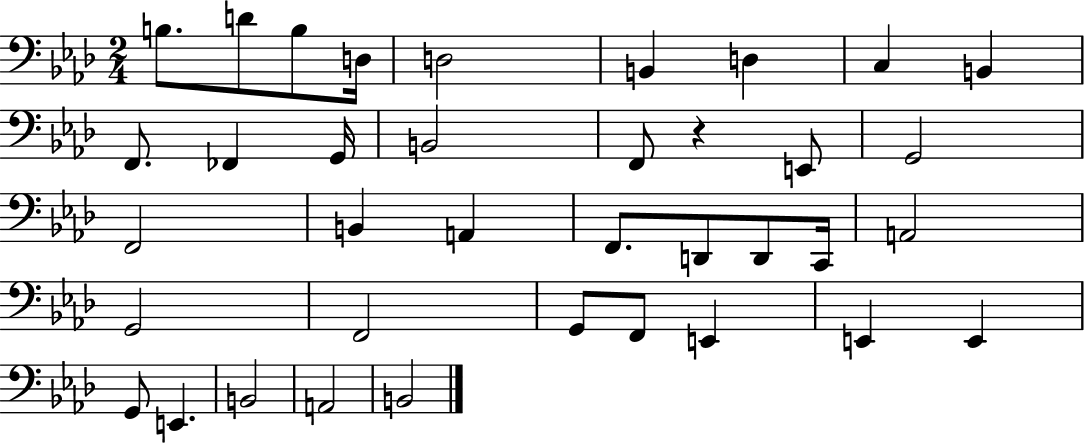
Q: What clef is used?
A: bass